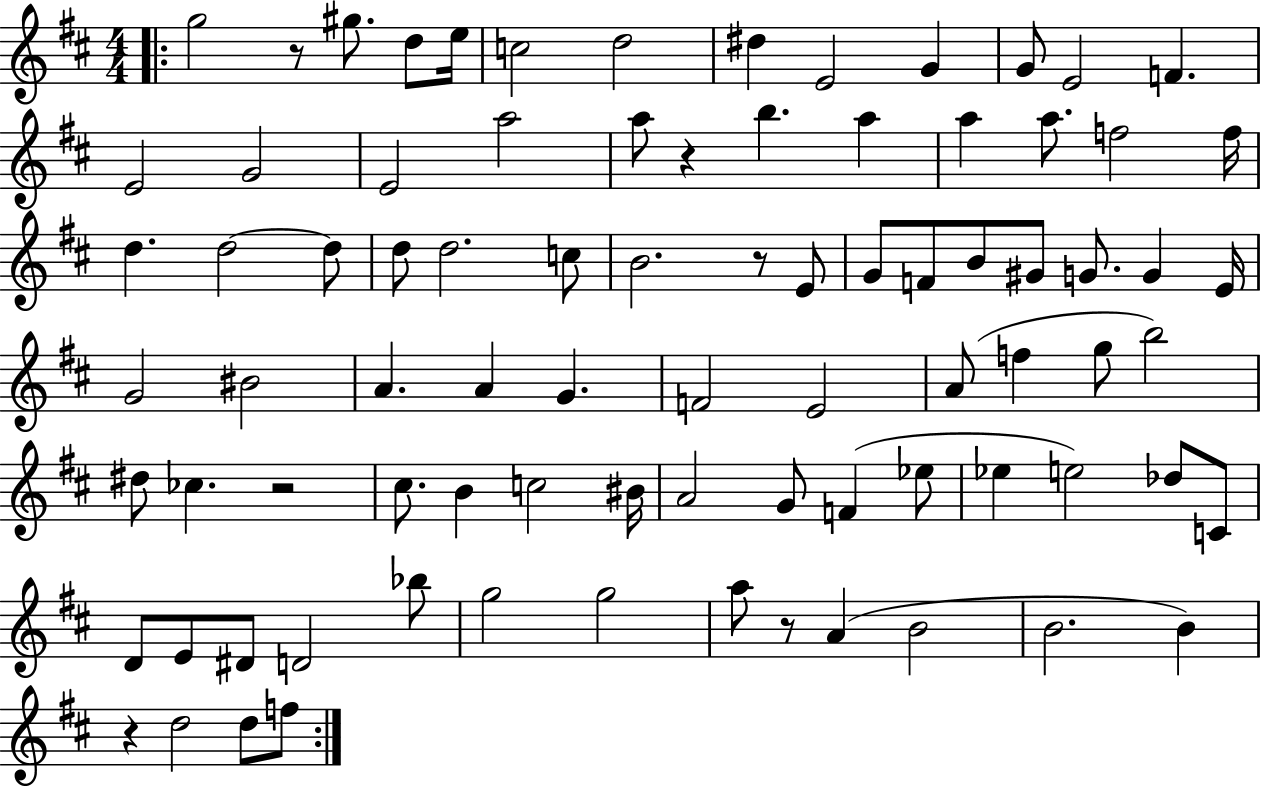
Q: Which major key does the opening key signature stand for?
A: D major